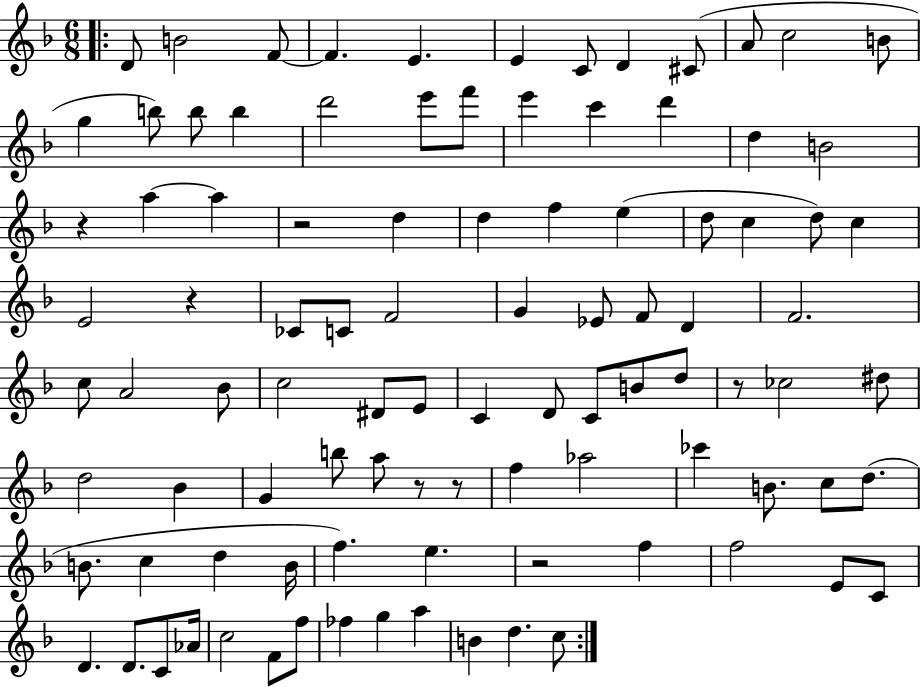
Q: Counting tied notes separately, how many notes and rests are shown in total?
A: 97